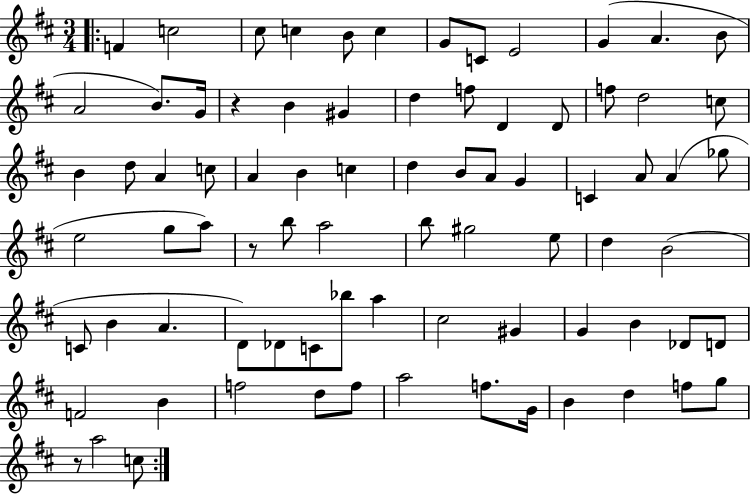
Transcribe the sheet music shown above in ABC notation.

X:1
T:
M:3/4
L:1/8
K:D
|: =F2 =c4 | c =c2 B =c2 | G =C E4 | (G2 A3 B |
A4 B3/2) G/2 | z2 B2 ^G2 | d2 =f D2 D | =f d4 =c |
B2 d A2 =c | A2 B2 =c2 | d2 B A G2 | =C2 A (A2 _g |
e4 g a) | z b a4 | b ^g4 e | d2 (B4 |
=C B2 A3 | D) _D =C _b a2 | c4 ^G2 | G2 B2 _D =D |
=F4 B2 | =f4 d =f | a4 =f3/2 G/2 | B2 d2 =f g |
z a4 =c :|